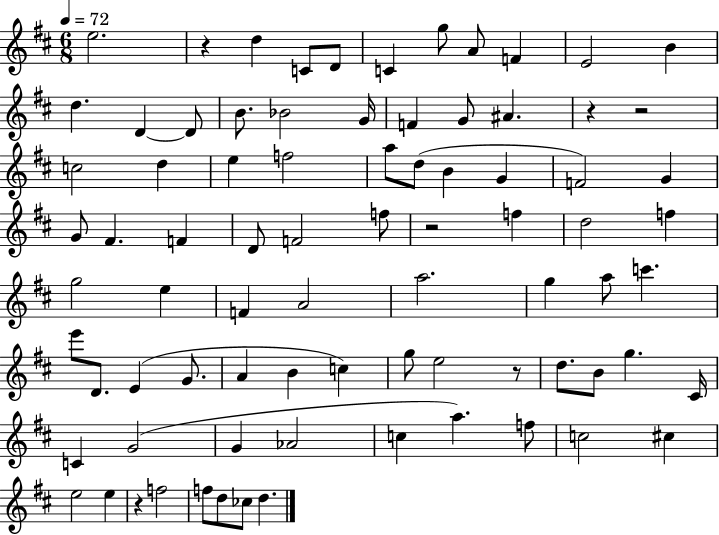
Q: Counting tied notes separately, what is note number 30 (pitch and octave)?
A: G4